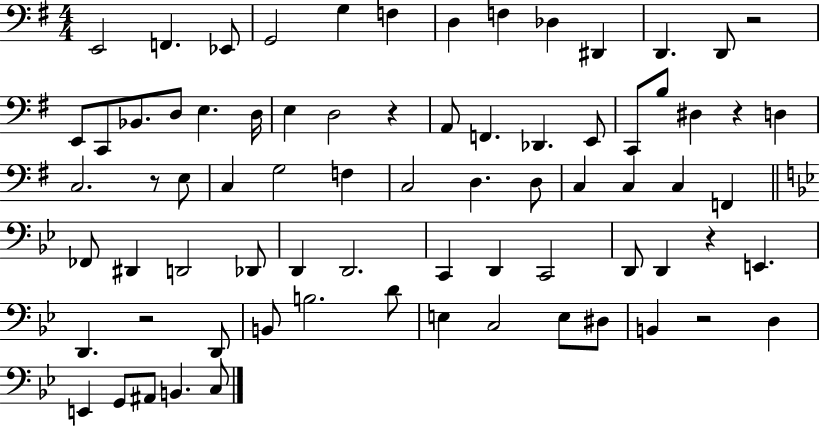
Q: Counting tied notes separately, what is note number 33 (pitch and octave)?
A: F3